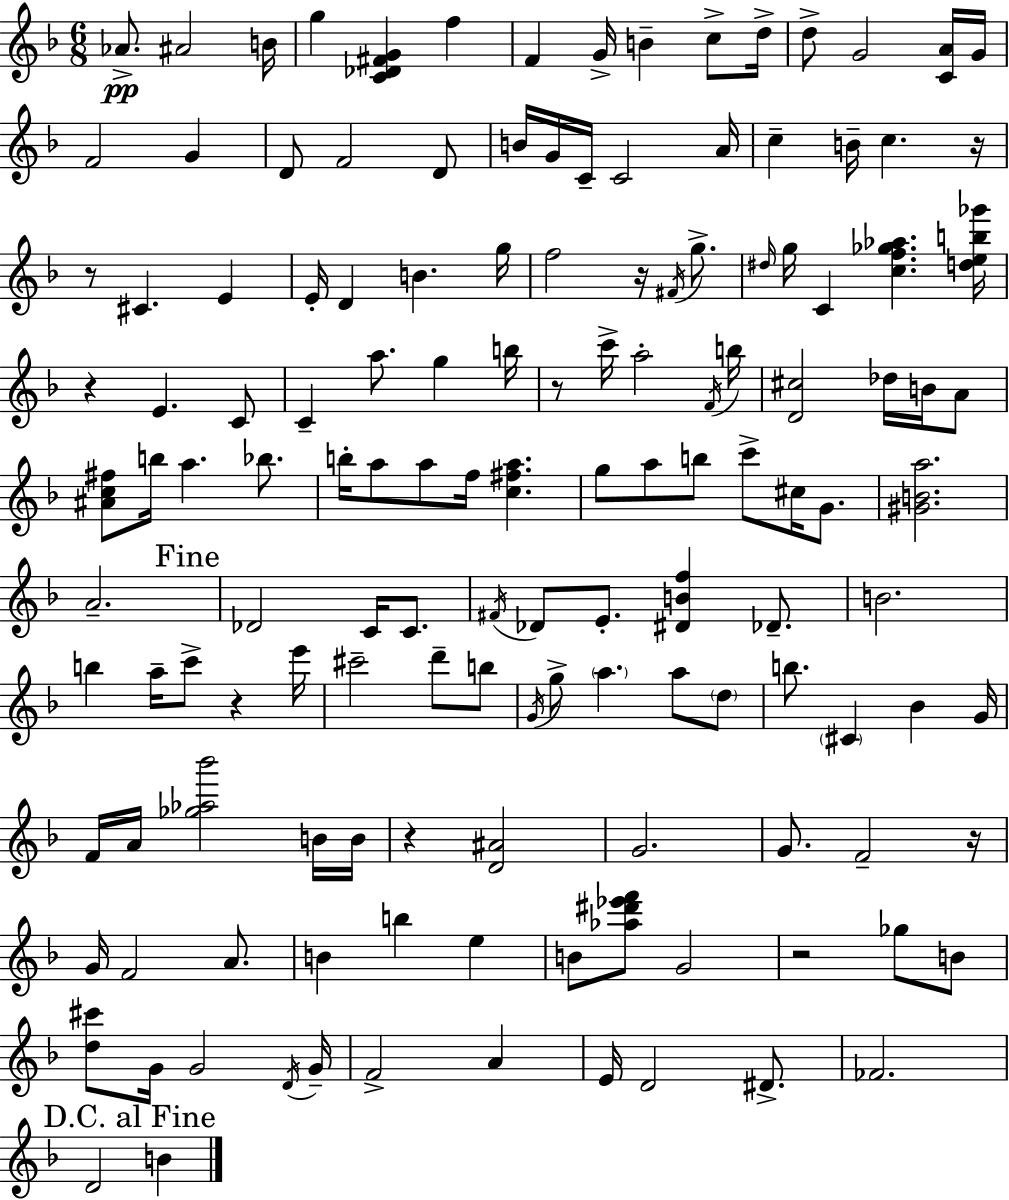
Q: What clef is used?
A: treble